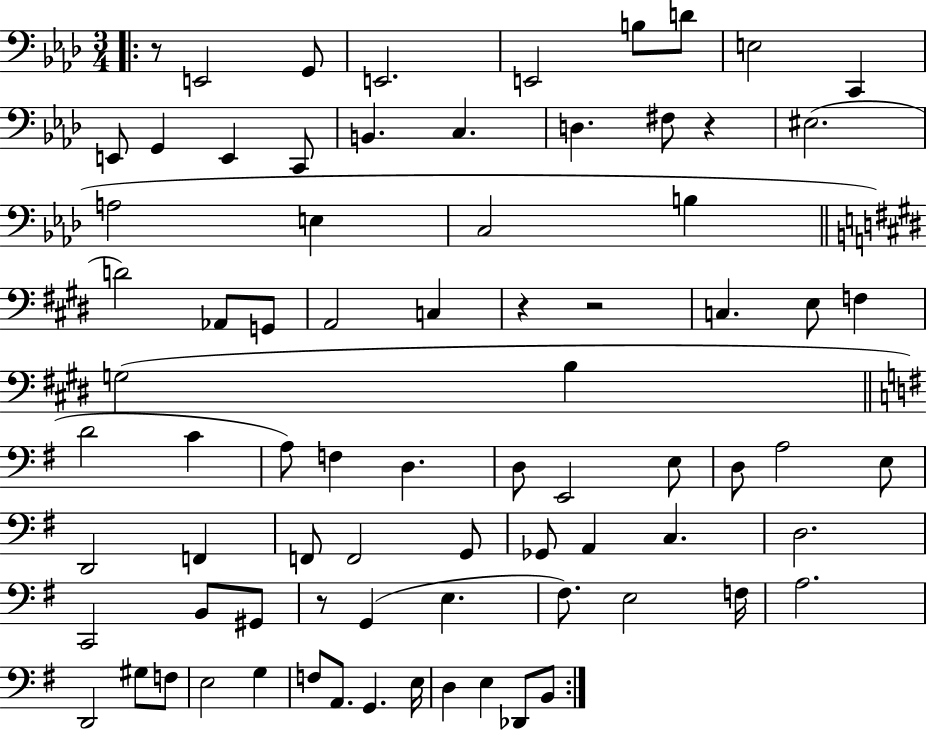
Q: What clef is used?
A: bass